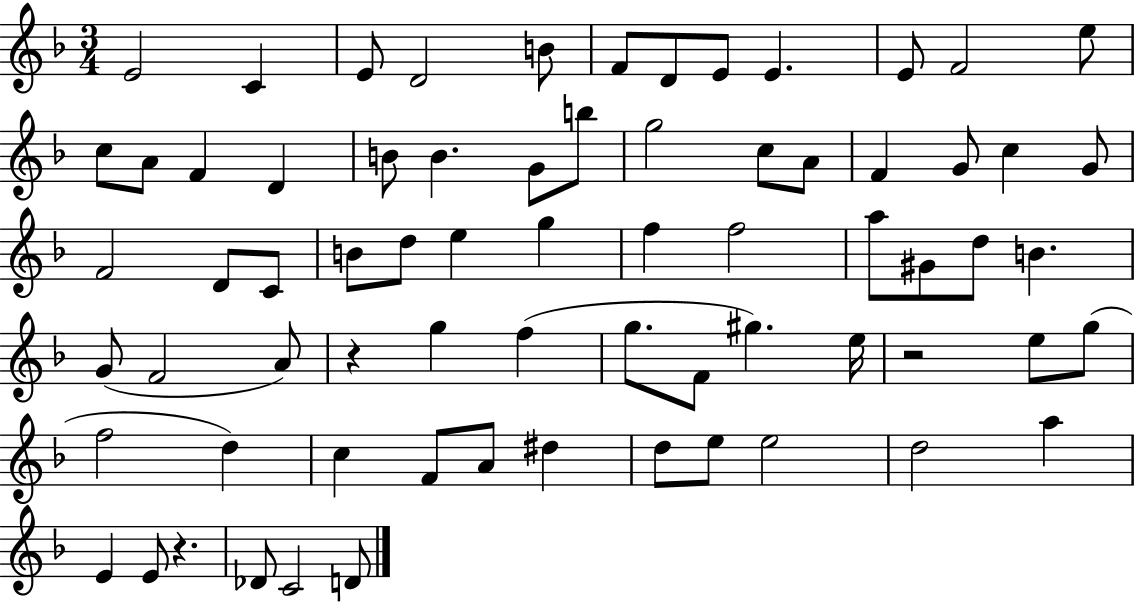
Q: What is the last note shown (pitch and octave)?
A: D4